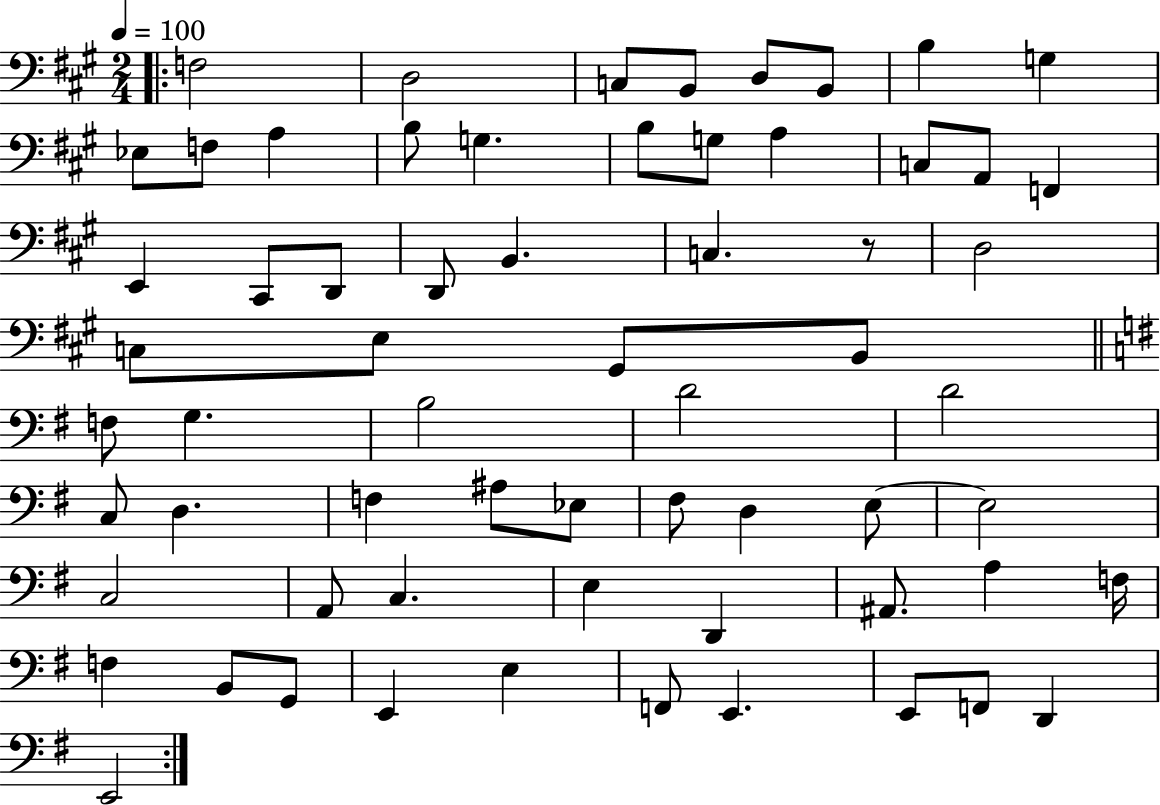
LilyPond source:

{
  \clef bass
  \numericTimeSignature
  \time 2/4
  \key a \major
  \tempo 4 = 100
  \repeat volta 2 { \bar ".|:" f2 | d2 | c8 b,8 d8 b,8 | b4 g4 | \break ees8 f8 a4 | b8 g4. | b8 g8 a4 | c8 a,8 f,4 | \break e,4 cis,8 d,8 | d,8 b,4. | c4. r8 | d2 | \break c8 e8 gis,8 b,8 | \bar "||" \break \key e \minor f8 g4. | b2 | d'2 | d'2 | \break c8 d4. | f4 ais8 ees8 | fis8 d4 e8~ | e2 | \break c2 | a,8 c4. | e4 d,4 | ais,8. a4 f16 | \break f4 b,8 g,8 | e,4 e4 | f,8 e,4. | e,8 f,8 d,4 | \break e,2 | }
}